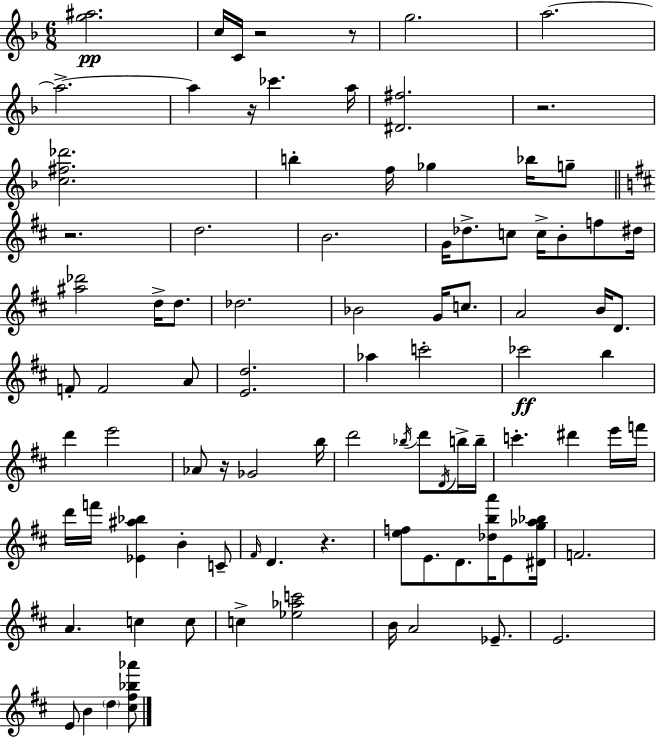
{
  \clef treble
  \numericTimeSignature
  \time 6/8
  \key d \minor
  <g'' ais''>2.\pp | c''16 c'16 r2 r8 | g''2. | a''2.~ | \break a''2.->~ | a''4 r16 ces'''4. a''16 | <dis' fis''>2. | r2. | \break <c'' fis'' des'''>2. | b''4-. f''16 ges''4 bes''16 g''8-- | \bar "||" \break \key d \major r2. | d''2. | b'2. | g'16 des''8.-> c''8 c''16-> b'8-. f''8 dis''16 | \break <ais'' des'''>2 d''16-> d''8. | des''2. | bes'2 g'16 c''8. | a'2 b'16 d'8. | \break f'8-. f'2 a'8 | <e' d''>2. | aes''4 c'''2-. | ces'''2\ff b''4 | \break d'''4 e'''2 | aes'8 r16 ges'2 b''16 | d'''2 \acciaccatura { bes''16 } d'''8 \acciaccatura { d'16 } b''16-> b''16-- | c'''4.-. dis'''4 e'''16 f'''16 | \break d'''16 f'''16 <ees' ais'' bes''>4 b'4-. c'8-- | \grace { fis'16 } d'4. r4. | <e'' f''>8 e'8. d'8. <des'' b'' a'''>16 e'8 <dis' g'' aes'' bes''>16 | f'2. | \break a'4. c''4 c''8 | c''4-> <ees'' aes'' c'''>2 | b'16 a'2 ees'8.-- | e'2. | \break e'8 b'4 \parenthesize d''4 <cis'' fis'' bes'' aes'''>8 | \bar "|."
}